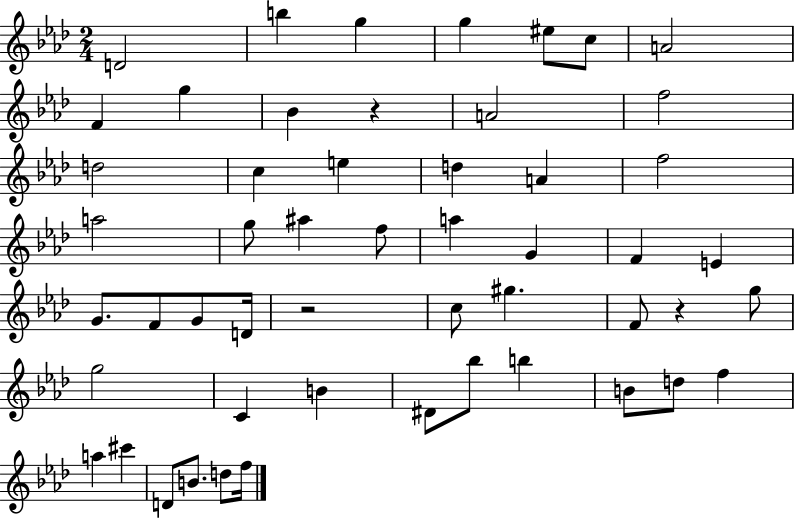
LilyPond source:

{
  \clef treble
  \numericTimeSignature
  \time 2/4
  \key aes \major
  d'2 | b''4 g''4 | g''4 eis''8 c''8 | a'2 | \break f'4 g''4 | bes'4 r4 | a'2 | f''2 | \break d''2 | c''4 e''4 | d''4 a'4 | f''2 | \break a''2 | g''8 ais''4 f''8 | a''4 g'4 | f'4 e'4 | \break g'8. f'8 g'8 d'16 | r2 | c''8 gis''4. | f'8 r4 g''8 | \break g''2 | c'4 b'4 | dis'8 bes''8 b''4 | b'8 d''8 f''4 | \break a''4 cis'''4 | d'8 b'8. d''8 f''16 | \bar "|."
}